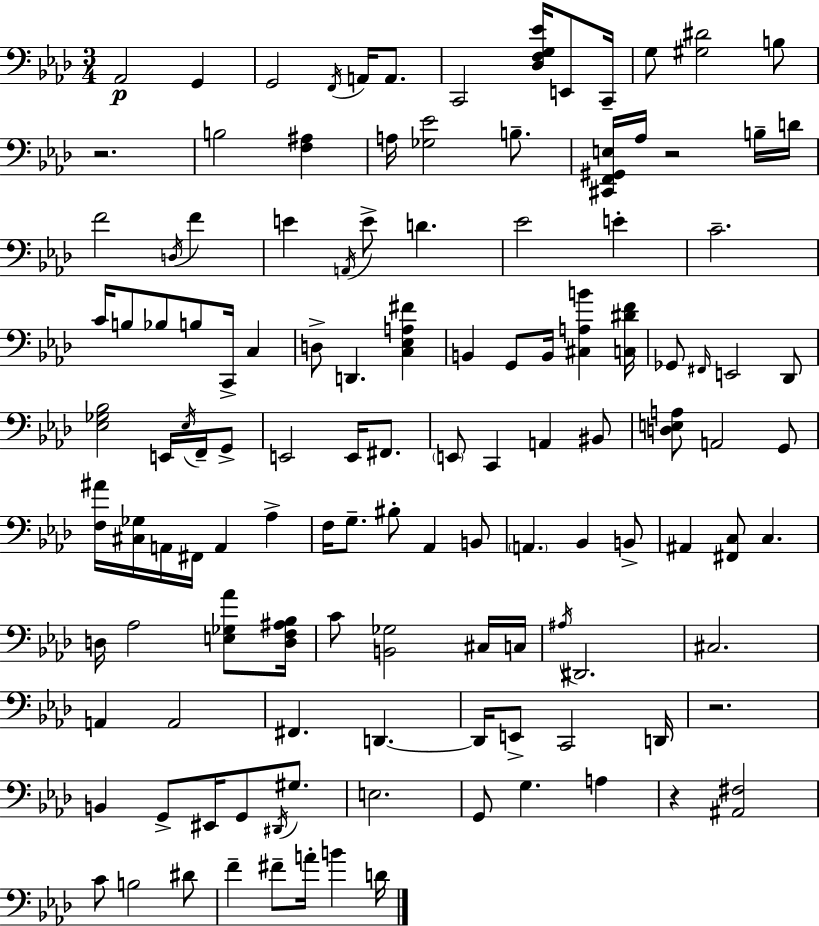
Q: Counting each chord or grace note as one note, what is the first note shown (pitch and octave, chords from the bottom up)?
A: Ab2